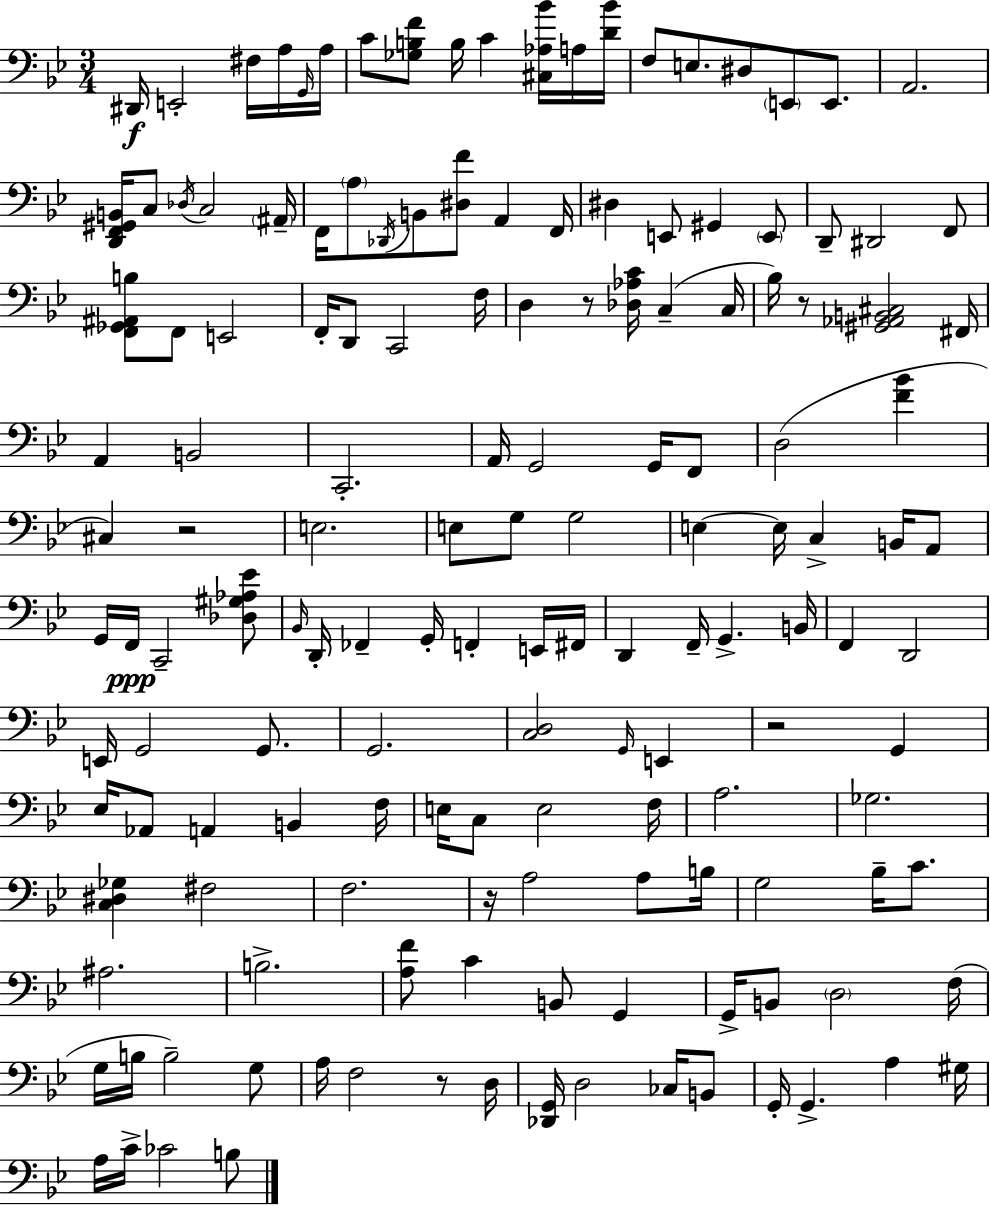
D#2/s E2/h F#3/s A3/s {G2/s} A3/s C4/e [Gb3,B3,F4]/e B3/s C4/q [C#3,Ab3,Bb4]/s A3/s [D4,Bb4]/s F3/e E3/e. D#3/e E2/e E2/e. A2/h. [D2,F2,G#2,B2]/s C3/e {Db3/s} C3/h A#2/s F2/s A3/e {Db2/s} B2/e [D#3,F4]/e A2/q F2/s D#3/q E2/e G#2/q E2/e D2/e D#2/h F2/e [F2,Gb2,A#2,B3]/e F2/e E2/h F2/s D2/e C2/h F3/s D3/q R/e [Db3,Ab3,C4]/s C3/q C3/s Bb3/s R/e [G#2,Ab2,B2,C#3]/h F#2/s A2/q B2/h C2/h. A2/s G2/h G2/s F2/e D3/h [F4,Bb4]/q C#3/q R/h E3/h. E3/e G3/e G3/h E3/q E3/s C3/q B2/s A2/e G2/s F2/s C2/h [Db3,G#3,Ab3,Eb4]/e {Bb2/s} D2/s Fb2/q G2/s F2/q E2/s F#2/s D2/q F2/s G2/q. B2/s F2/q D2/h E2/s G2/h G2/e. G2/h. [C3,D3]/h {G2/s} E2/q R/h G2/q Eb3/s Ab2/e A2/q B2/q F3/s E3/s C3/e E3/h F3/s A3/h. Gb3/h. [C3,D#3,Gb3]/q F#3/h F3/h. R/s A3/h A3/e B3/s G3/h Bb3/s C4/e. A#3/h. B3/h. [A3,F4]/e C4/q B2/e G2/q G2/s B2/e D3/h F3/s G3/s B3/s B3/h G3/e A3/s F3/h R/e D3/s [Db2,G2]/s D3/h Cb3/s B2/e G2/s G2/q. A3/q G#3/s A3/s C4/s Cb4/h B3/e